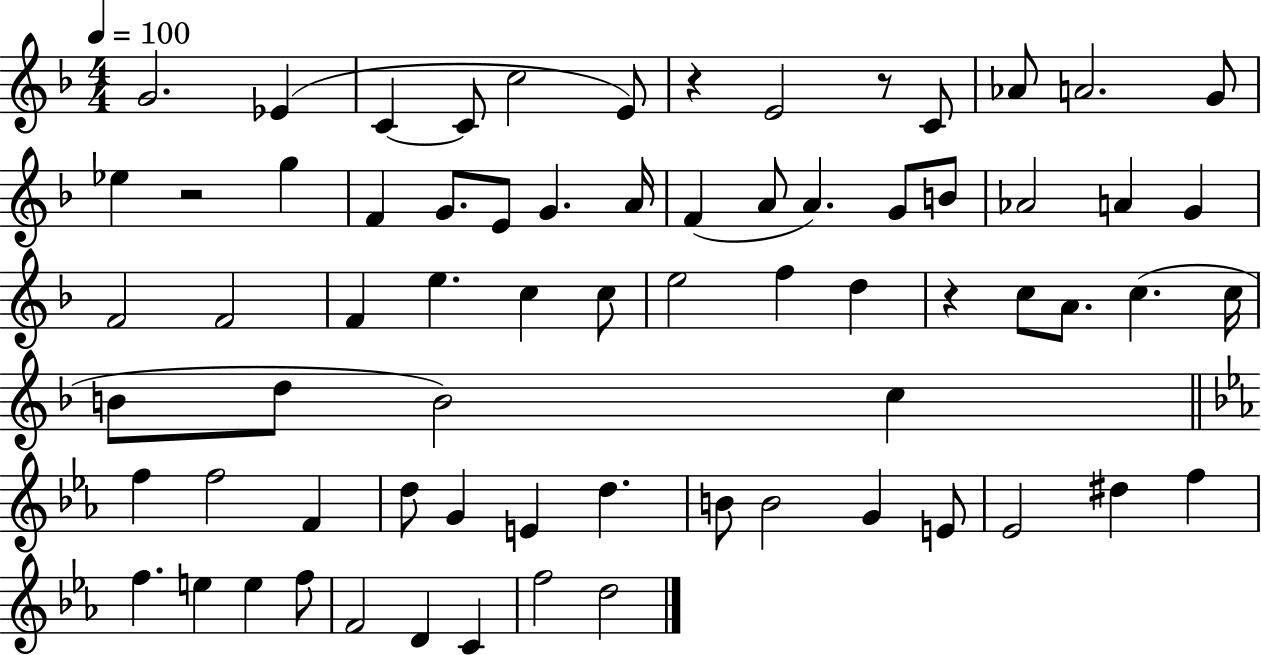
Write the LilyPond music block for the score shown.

{
  \clef treble
  \numericTimeSignature
  \time 4/4
  \key f \major
  \tempo 4 = 100
  g'2. ees'4( | c'4~ c'8 c''2 e'8) | r4 e'2 r8 c'8 | aes'8 a'2. g'8 | \break ees''4 r2 g''4 | f'4 g'8. e'8 g'4. a'16 | f'4( a'8 a'4.) g'8 b'8 | aes'2 a'4 g'4 | \break f'2 f'2 | f'4 e''4. c''4 c''8 | e''2 f''4 d''4 | r4 c''8 a'8. c''4.( c''16 | \break b'8 d''8 b'2) c''4 | \bar "||" \break \key ees \major f''4 f''2 f'4 | d''8 g'4 e'4 d''4. | b'8 b'2 g'4 e'8 | ees'2 dis''4 f''4 | \break f''4. e''4 e''4 f''8 | f'2 d'4 c'4 | f''2 d''2 | \bar "|."
}